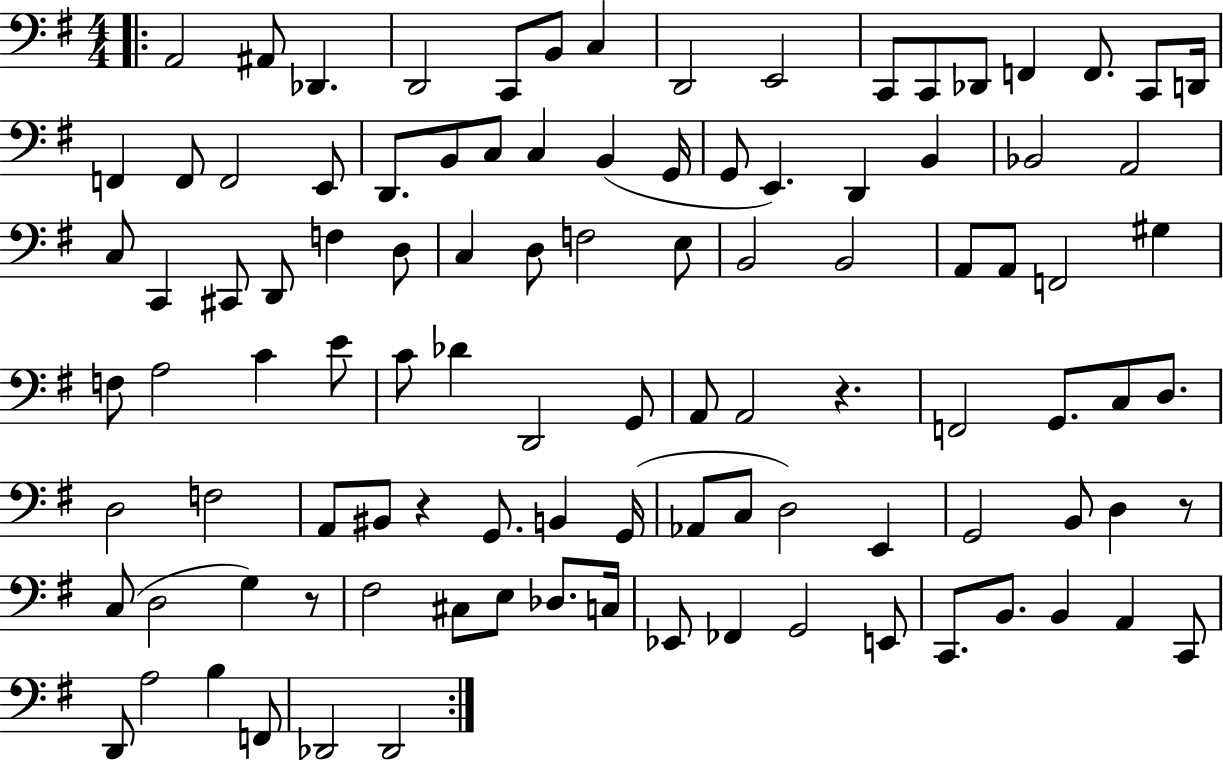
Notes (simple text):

A2/h A#2/e Db2/q. D2/h C2/e B2/e C3/q D2/h E2/h C2/e C2/e Db2/e F2/q F2/e. C2/e D2/s F2/q F2/e F2/h E2/e D2/e. B2/e C3/e C3/q B2/q G2/s G2/e E2/q. D2/q B2/q Bb2/h A2/h C3/e C2/q C#2/e D2/e F3/q D3/e C3/q D3/e F3/h E3/e B2/h B2/h A2/e A2/e F2/h G#3/q F3/e A3/h C4/q E4/e C4/e Db4/q D2/h G2/e A2/e A2/h R/q. F2/h G2/e. C3/e D3/e. D3/h F3/h A2/e B#2/e R/q G2/e. B2/q G2/s Ab2/e C3/e D3/h E2/q G2/h B2/e D3/q R/e C3/e D3/h G3/q R/e F#3/h C#3/e E3/e Db3/e. C3/s Eb2/e Fb2/q G2/h E2/e C2/e. B2/e. B2/q A2/q C2/e D2/e A3/h B3/q F2/e Db2/h Db2/h